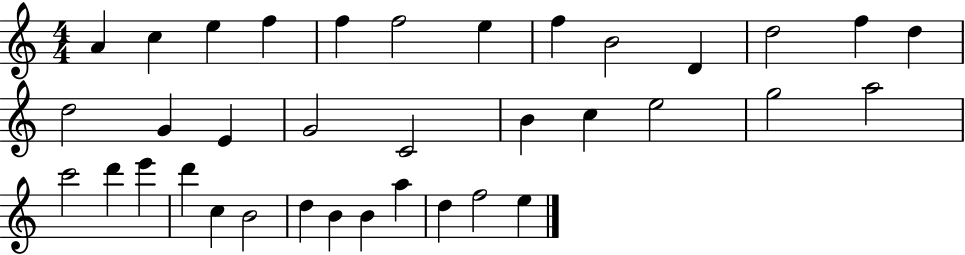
{
  \clef treble
  \numericTimeSignature
  \time 4/4
  \key c \major
  a'4 c''4 e''4 f''4 | f''4 f''2 e''4 | f''4 b'2 d'4 | d''2 f''4 d''4 | \break d''2 g'4 e'4 | g'2 c'2 | b'4 c''4 e''2 | g''2 a''2 | \break c'''2 d'''4 e'''4 | d'''4 c''4 b'2 | d''4 b'4 b'4 a''4 | d''4 f''2 e''4 | \break \bar "|."
}